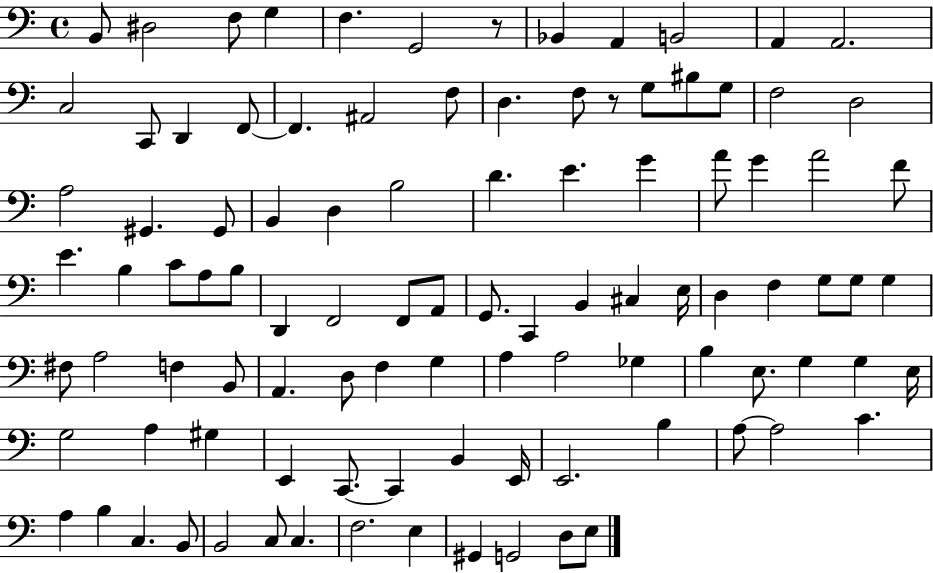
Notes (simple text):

B2/e D#3/h F3/e G3/q F3/q. G2/h R/e Bb2/q A2/q B2/h A2/q A2/h. C3/h C2/e D2/q F2/e F2/q. A#2/h F3/e D3/q. F3/e R/e G3/e B#3/e G3/e F3/h D3/h A3/h G#2/q. G#2/e B2/q D3/q B3/h D4/q. E4/q. G4/q A4/e G4/q A4/h F4/e E4/q. B3/q C4/e A3/e B3/e D2/q F2/h F2/e A2/e G2/e. C2/q B2/q C#3/q E3/s D3/q F3/q G3/e G3/e G3/q F#3/e A3/h F3/q B2/e A2/q. D3/e F3/q G3/q A3/q A3/h Gb3/q B3/q E3/e. G3/q G3/q E3/s G3/h A3/q G#3/q E2/q C2/e. C2/q B2/q E2/s E2/h. B3/q A3/e A3/h C4/q. A3/q B3/q C3/q. B2/e B2/h C3/e C3/q. F3/h. E3/q G#2/q G2/h D3/e E3/e